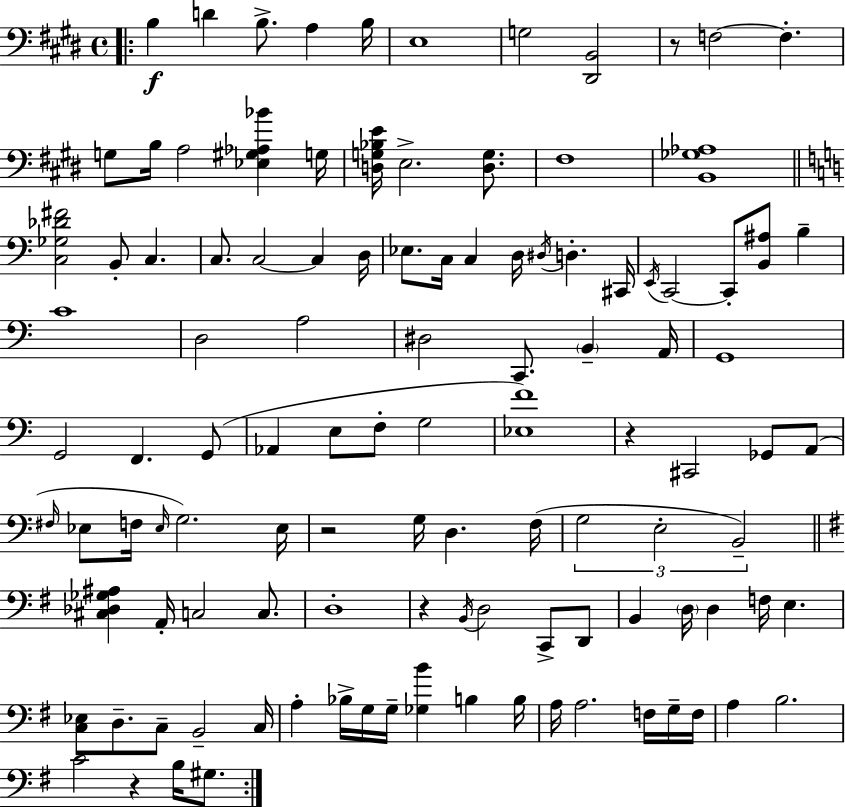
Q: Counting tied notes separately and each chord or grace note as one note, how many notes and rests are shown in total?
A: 111